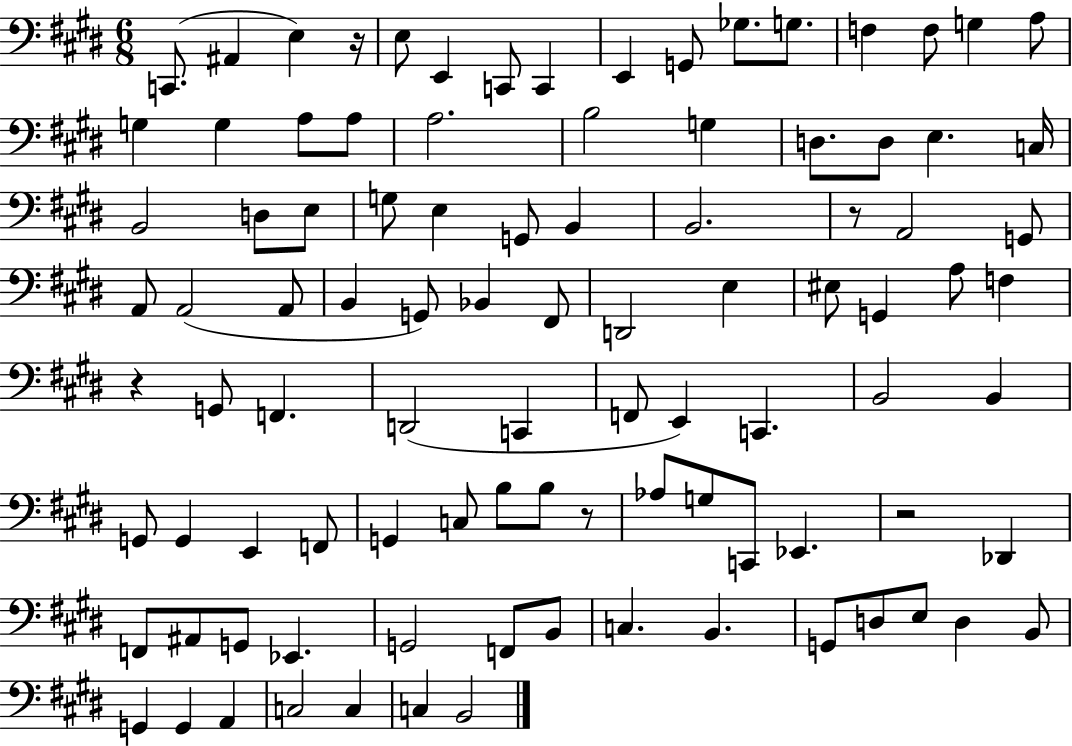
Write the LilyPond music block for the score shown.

{
  \clef bass
  \numericTimeSignature
  \time 6/8
  \key e \major
  c,8.( ais,4 e4) r16 | e8 e,4 c,8 c,4 | e,4 g,8 ges8. g8. | f4 f8 g4 a8 | \break g4 g4 a8 a8 | a2. | b2 g4 | d8. d8 e4. c16 | \break b,2 d8 e8 | g8 e4 g,8 b,4 | b,2. | r8 a,2 g,8 | \break a,8 a,2( a,8 | b,4 g,8) bes,4 fis,8 | d,2 e4 | eis8 g,4 a8 f4 | \break r4 g,8 f,4. | d,2( c,4 | f,8 e,4) c,4. | b,2 b,4 | \break g,8 g,4 e,4 f,8 | g,4 c8 b8 b8 r8 | aes8 g8 c,8 ees,4. | r2 des,4 | \break f,8 ais,8 g,8 ees,4. | g,2 f,8 b,8 | c4. b,4. | g,8 d8 e8 d4 b,8 | \break g,4 g,4 a,4 | c2 c4 | c4 b,2 | \bar "|."
}